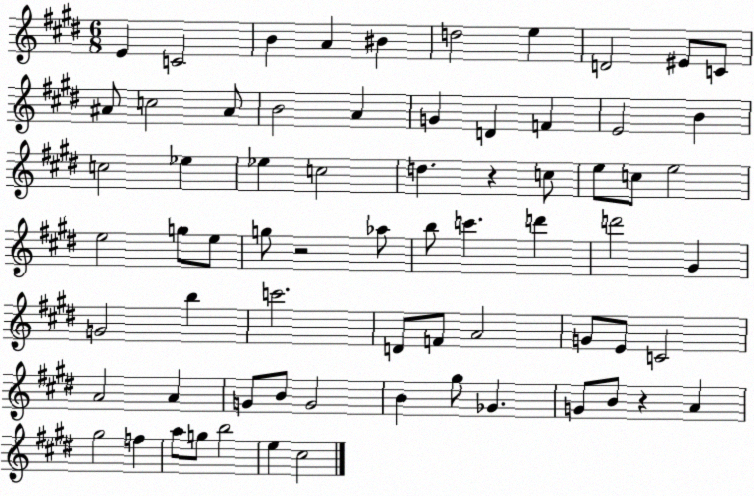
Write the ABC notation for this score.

X:1
T:
M:6/8
L:1/8
K:E
E2 =C4 | B2 A2 ^B2 | =d4 e2 | =D4 ^E =C |
^A =c4 ^A | B4 A2 | =G2 =D2 =F2 | E4 B2 |
=c4 _e2 | _e2 =c4 | =d3 z2 =c | e =c e4 |
e4 =g e | =g z4 _a | b =c'3 =d'2 | =d'4 G2 |
=G4 b2 | =c'6 | =D =F A4 | =G E =C4 |
A4 A2 | =G B =G4 | B2 g _G3 | =G B z2 A2 |
g4 =f2 | a =g b4 | e2 c4 |]